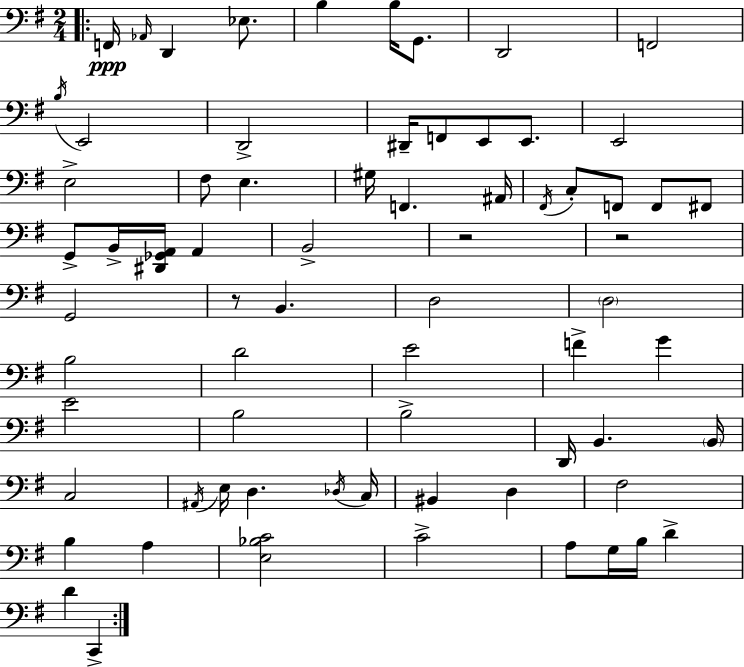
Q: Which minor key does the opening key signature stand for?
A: E minor